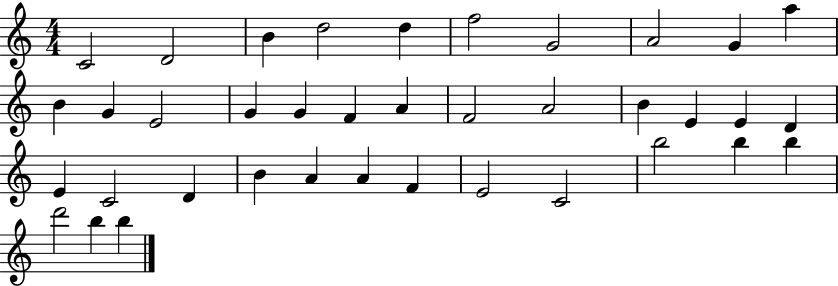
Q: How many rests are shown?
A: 0